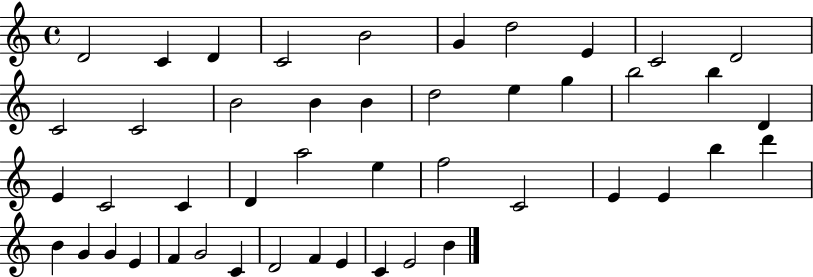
{
  \clef treble
  \time 4/4
  \defaultTimeSignature
  \key c \major
  d'2 c'4 d'4 | c'2 b'2 | g'4 d''2 e'4 | c'2 d'2 | \break c'2 c'2 | b'2 b'4 b'4 | d''2 e''4 g''4 | b''2 b''4 d'4 | \break e'4 c'2 c'4 | d'4 a''2 e''4 | f''2 c'2 | e'4 e'4 b''4 d'''4 | \break b'4 g'4 g'4 e'4 | f'4 g'2 c'4 | d'2 f'4 e'4 | c'4 e'2 b'4 | \break \bar "|."
}